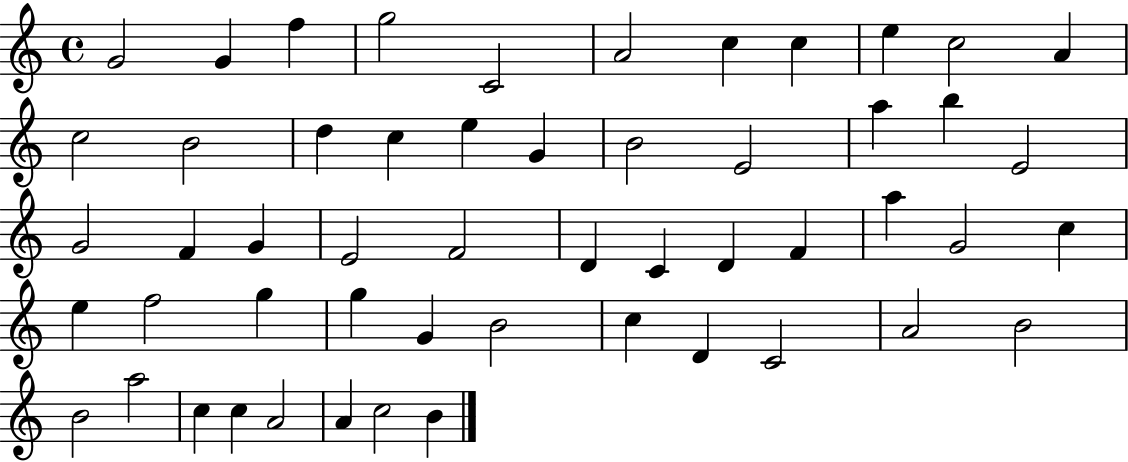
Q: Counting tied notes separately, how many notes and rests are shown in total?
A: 53